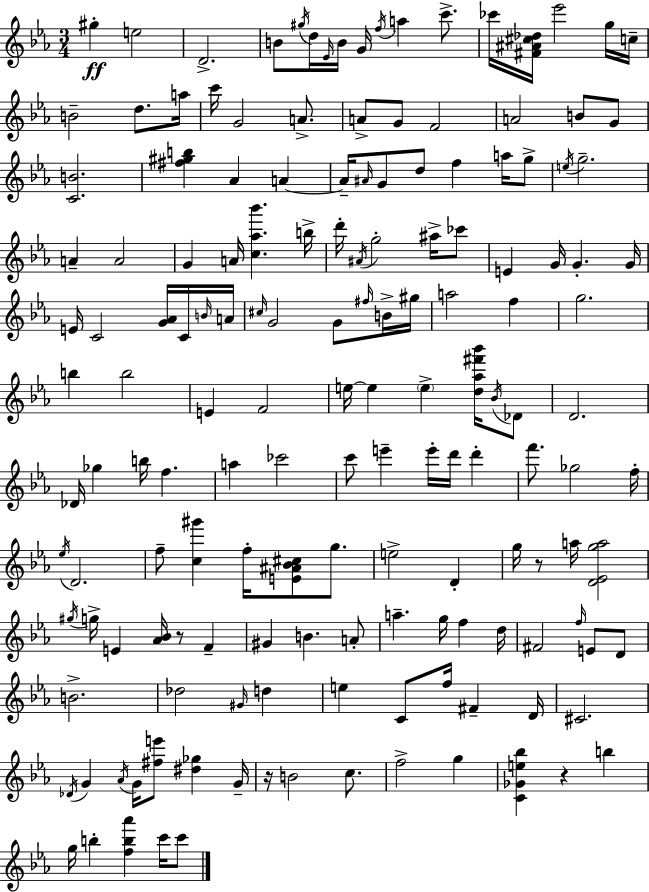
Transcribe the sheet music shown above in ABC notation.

X:1
T:
M:3/4
L:1/8
K:Eb
!ff!.^g2 =e4 | !accent!D6 | =B {/^g/2} d/2 {E/2} =B/2 =G/2 {/f/2} =a2 !accent!c'3/2 | _c'/2 [^F^A^c_d]/2 e'4 g/2 !tenuto!=c/2 |
!tenuto!=B4 d3/2 =a/2 | c'/2 G4 !accent!=A3/2 | !accent!=A G F4 | =A4 =B G |
[C=B]6 | [^f^g=b]2 A2 =A2- | !tenuto!=A/2 {^A/2} G d f2 =a/2 !accent!g | {/=e/2} !tenuto!g6 |
!tenuto!=A2 =A4 | G2 =A/2 [c_ab']3 !accent!=b/2 | .d'/2 {/^A/2} .g4 !accent!^a/2 _c' | =E2 G/2 .G3 G/2 |
=E/2 C4 [GA]/2 C/2 {=B/2} =A/2 | {^c/2} G4 G {^f/2} !accent!=B/2 ^g/2 | =a4 f2 | g6 |
=b2 =b4 | =E2 F4 | =e/2- =e2 !accent!=e2 [da^f'b']/2 {/B/2} _D | D6 |
_D/2 _g2 =b/2 f3 | =a2 _c'4 | c' !tenuto!=e'2 .=e'/2 d'/2 .d'2 | f'3/2 _g4 .f/2 |
{/e/2} D6 | !tenuto!f [c^g']2 .f/2 [=E^AB^c] =g3/2 | !accent!=e4 .D2 | g/2 z =a/2 [DEg=a]4 |
{/^g/2} !accent!=g/2 =E2 [AB]/2 z !tenuto!F2 | ^G2 =B3 .=A | !tenuto!=a3 g/2 f2 d/2 | ^F4 {=f/2} =E D |
!accent!=B6 | _d4 {^G/2} =d2 | =e2 C f/2 !tenuto!^F2 D/2 | ^C6 |
{/_D/2} G2 {/A/2} G/2 [^f=e'] [^d_g]2 !tenuto!=G/2 | z/2 =B4 c3/2 | !accent!f4 g2 | [C_G=eb]2 z2 =b2 |
g/2 .=b2 [f=ba']2 c'/2 c' |]